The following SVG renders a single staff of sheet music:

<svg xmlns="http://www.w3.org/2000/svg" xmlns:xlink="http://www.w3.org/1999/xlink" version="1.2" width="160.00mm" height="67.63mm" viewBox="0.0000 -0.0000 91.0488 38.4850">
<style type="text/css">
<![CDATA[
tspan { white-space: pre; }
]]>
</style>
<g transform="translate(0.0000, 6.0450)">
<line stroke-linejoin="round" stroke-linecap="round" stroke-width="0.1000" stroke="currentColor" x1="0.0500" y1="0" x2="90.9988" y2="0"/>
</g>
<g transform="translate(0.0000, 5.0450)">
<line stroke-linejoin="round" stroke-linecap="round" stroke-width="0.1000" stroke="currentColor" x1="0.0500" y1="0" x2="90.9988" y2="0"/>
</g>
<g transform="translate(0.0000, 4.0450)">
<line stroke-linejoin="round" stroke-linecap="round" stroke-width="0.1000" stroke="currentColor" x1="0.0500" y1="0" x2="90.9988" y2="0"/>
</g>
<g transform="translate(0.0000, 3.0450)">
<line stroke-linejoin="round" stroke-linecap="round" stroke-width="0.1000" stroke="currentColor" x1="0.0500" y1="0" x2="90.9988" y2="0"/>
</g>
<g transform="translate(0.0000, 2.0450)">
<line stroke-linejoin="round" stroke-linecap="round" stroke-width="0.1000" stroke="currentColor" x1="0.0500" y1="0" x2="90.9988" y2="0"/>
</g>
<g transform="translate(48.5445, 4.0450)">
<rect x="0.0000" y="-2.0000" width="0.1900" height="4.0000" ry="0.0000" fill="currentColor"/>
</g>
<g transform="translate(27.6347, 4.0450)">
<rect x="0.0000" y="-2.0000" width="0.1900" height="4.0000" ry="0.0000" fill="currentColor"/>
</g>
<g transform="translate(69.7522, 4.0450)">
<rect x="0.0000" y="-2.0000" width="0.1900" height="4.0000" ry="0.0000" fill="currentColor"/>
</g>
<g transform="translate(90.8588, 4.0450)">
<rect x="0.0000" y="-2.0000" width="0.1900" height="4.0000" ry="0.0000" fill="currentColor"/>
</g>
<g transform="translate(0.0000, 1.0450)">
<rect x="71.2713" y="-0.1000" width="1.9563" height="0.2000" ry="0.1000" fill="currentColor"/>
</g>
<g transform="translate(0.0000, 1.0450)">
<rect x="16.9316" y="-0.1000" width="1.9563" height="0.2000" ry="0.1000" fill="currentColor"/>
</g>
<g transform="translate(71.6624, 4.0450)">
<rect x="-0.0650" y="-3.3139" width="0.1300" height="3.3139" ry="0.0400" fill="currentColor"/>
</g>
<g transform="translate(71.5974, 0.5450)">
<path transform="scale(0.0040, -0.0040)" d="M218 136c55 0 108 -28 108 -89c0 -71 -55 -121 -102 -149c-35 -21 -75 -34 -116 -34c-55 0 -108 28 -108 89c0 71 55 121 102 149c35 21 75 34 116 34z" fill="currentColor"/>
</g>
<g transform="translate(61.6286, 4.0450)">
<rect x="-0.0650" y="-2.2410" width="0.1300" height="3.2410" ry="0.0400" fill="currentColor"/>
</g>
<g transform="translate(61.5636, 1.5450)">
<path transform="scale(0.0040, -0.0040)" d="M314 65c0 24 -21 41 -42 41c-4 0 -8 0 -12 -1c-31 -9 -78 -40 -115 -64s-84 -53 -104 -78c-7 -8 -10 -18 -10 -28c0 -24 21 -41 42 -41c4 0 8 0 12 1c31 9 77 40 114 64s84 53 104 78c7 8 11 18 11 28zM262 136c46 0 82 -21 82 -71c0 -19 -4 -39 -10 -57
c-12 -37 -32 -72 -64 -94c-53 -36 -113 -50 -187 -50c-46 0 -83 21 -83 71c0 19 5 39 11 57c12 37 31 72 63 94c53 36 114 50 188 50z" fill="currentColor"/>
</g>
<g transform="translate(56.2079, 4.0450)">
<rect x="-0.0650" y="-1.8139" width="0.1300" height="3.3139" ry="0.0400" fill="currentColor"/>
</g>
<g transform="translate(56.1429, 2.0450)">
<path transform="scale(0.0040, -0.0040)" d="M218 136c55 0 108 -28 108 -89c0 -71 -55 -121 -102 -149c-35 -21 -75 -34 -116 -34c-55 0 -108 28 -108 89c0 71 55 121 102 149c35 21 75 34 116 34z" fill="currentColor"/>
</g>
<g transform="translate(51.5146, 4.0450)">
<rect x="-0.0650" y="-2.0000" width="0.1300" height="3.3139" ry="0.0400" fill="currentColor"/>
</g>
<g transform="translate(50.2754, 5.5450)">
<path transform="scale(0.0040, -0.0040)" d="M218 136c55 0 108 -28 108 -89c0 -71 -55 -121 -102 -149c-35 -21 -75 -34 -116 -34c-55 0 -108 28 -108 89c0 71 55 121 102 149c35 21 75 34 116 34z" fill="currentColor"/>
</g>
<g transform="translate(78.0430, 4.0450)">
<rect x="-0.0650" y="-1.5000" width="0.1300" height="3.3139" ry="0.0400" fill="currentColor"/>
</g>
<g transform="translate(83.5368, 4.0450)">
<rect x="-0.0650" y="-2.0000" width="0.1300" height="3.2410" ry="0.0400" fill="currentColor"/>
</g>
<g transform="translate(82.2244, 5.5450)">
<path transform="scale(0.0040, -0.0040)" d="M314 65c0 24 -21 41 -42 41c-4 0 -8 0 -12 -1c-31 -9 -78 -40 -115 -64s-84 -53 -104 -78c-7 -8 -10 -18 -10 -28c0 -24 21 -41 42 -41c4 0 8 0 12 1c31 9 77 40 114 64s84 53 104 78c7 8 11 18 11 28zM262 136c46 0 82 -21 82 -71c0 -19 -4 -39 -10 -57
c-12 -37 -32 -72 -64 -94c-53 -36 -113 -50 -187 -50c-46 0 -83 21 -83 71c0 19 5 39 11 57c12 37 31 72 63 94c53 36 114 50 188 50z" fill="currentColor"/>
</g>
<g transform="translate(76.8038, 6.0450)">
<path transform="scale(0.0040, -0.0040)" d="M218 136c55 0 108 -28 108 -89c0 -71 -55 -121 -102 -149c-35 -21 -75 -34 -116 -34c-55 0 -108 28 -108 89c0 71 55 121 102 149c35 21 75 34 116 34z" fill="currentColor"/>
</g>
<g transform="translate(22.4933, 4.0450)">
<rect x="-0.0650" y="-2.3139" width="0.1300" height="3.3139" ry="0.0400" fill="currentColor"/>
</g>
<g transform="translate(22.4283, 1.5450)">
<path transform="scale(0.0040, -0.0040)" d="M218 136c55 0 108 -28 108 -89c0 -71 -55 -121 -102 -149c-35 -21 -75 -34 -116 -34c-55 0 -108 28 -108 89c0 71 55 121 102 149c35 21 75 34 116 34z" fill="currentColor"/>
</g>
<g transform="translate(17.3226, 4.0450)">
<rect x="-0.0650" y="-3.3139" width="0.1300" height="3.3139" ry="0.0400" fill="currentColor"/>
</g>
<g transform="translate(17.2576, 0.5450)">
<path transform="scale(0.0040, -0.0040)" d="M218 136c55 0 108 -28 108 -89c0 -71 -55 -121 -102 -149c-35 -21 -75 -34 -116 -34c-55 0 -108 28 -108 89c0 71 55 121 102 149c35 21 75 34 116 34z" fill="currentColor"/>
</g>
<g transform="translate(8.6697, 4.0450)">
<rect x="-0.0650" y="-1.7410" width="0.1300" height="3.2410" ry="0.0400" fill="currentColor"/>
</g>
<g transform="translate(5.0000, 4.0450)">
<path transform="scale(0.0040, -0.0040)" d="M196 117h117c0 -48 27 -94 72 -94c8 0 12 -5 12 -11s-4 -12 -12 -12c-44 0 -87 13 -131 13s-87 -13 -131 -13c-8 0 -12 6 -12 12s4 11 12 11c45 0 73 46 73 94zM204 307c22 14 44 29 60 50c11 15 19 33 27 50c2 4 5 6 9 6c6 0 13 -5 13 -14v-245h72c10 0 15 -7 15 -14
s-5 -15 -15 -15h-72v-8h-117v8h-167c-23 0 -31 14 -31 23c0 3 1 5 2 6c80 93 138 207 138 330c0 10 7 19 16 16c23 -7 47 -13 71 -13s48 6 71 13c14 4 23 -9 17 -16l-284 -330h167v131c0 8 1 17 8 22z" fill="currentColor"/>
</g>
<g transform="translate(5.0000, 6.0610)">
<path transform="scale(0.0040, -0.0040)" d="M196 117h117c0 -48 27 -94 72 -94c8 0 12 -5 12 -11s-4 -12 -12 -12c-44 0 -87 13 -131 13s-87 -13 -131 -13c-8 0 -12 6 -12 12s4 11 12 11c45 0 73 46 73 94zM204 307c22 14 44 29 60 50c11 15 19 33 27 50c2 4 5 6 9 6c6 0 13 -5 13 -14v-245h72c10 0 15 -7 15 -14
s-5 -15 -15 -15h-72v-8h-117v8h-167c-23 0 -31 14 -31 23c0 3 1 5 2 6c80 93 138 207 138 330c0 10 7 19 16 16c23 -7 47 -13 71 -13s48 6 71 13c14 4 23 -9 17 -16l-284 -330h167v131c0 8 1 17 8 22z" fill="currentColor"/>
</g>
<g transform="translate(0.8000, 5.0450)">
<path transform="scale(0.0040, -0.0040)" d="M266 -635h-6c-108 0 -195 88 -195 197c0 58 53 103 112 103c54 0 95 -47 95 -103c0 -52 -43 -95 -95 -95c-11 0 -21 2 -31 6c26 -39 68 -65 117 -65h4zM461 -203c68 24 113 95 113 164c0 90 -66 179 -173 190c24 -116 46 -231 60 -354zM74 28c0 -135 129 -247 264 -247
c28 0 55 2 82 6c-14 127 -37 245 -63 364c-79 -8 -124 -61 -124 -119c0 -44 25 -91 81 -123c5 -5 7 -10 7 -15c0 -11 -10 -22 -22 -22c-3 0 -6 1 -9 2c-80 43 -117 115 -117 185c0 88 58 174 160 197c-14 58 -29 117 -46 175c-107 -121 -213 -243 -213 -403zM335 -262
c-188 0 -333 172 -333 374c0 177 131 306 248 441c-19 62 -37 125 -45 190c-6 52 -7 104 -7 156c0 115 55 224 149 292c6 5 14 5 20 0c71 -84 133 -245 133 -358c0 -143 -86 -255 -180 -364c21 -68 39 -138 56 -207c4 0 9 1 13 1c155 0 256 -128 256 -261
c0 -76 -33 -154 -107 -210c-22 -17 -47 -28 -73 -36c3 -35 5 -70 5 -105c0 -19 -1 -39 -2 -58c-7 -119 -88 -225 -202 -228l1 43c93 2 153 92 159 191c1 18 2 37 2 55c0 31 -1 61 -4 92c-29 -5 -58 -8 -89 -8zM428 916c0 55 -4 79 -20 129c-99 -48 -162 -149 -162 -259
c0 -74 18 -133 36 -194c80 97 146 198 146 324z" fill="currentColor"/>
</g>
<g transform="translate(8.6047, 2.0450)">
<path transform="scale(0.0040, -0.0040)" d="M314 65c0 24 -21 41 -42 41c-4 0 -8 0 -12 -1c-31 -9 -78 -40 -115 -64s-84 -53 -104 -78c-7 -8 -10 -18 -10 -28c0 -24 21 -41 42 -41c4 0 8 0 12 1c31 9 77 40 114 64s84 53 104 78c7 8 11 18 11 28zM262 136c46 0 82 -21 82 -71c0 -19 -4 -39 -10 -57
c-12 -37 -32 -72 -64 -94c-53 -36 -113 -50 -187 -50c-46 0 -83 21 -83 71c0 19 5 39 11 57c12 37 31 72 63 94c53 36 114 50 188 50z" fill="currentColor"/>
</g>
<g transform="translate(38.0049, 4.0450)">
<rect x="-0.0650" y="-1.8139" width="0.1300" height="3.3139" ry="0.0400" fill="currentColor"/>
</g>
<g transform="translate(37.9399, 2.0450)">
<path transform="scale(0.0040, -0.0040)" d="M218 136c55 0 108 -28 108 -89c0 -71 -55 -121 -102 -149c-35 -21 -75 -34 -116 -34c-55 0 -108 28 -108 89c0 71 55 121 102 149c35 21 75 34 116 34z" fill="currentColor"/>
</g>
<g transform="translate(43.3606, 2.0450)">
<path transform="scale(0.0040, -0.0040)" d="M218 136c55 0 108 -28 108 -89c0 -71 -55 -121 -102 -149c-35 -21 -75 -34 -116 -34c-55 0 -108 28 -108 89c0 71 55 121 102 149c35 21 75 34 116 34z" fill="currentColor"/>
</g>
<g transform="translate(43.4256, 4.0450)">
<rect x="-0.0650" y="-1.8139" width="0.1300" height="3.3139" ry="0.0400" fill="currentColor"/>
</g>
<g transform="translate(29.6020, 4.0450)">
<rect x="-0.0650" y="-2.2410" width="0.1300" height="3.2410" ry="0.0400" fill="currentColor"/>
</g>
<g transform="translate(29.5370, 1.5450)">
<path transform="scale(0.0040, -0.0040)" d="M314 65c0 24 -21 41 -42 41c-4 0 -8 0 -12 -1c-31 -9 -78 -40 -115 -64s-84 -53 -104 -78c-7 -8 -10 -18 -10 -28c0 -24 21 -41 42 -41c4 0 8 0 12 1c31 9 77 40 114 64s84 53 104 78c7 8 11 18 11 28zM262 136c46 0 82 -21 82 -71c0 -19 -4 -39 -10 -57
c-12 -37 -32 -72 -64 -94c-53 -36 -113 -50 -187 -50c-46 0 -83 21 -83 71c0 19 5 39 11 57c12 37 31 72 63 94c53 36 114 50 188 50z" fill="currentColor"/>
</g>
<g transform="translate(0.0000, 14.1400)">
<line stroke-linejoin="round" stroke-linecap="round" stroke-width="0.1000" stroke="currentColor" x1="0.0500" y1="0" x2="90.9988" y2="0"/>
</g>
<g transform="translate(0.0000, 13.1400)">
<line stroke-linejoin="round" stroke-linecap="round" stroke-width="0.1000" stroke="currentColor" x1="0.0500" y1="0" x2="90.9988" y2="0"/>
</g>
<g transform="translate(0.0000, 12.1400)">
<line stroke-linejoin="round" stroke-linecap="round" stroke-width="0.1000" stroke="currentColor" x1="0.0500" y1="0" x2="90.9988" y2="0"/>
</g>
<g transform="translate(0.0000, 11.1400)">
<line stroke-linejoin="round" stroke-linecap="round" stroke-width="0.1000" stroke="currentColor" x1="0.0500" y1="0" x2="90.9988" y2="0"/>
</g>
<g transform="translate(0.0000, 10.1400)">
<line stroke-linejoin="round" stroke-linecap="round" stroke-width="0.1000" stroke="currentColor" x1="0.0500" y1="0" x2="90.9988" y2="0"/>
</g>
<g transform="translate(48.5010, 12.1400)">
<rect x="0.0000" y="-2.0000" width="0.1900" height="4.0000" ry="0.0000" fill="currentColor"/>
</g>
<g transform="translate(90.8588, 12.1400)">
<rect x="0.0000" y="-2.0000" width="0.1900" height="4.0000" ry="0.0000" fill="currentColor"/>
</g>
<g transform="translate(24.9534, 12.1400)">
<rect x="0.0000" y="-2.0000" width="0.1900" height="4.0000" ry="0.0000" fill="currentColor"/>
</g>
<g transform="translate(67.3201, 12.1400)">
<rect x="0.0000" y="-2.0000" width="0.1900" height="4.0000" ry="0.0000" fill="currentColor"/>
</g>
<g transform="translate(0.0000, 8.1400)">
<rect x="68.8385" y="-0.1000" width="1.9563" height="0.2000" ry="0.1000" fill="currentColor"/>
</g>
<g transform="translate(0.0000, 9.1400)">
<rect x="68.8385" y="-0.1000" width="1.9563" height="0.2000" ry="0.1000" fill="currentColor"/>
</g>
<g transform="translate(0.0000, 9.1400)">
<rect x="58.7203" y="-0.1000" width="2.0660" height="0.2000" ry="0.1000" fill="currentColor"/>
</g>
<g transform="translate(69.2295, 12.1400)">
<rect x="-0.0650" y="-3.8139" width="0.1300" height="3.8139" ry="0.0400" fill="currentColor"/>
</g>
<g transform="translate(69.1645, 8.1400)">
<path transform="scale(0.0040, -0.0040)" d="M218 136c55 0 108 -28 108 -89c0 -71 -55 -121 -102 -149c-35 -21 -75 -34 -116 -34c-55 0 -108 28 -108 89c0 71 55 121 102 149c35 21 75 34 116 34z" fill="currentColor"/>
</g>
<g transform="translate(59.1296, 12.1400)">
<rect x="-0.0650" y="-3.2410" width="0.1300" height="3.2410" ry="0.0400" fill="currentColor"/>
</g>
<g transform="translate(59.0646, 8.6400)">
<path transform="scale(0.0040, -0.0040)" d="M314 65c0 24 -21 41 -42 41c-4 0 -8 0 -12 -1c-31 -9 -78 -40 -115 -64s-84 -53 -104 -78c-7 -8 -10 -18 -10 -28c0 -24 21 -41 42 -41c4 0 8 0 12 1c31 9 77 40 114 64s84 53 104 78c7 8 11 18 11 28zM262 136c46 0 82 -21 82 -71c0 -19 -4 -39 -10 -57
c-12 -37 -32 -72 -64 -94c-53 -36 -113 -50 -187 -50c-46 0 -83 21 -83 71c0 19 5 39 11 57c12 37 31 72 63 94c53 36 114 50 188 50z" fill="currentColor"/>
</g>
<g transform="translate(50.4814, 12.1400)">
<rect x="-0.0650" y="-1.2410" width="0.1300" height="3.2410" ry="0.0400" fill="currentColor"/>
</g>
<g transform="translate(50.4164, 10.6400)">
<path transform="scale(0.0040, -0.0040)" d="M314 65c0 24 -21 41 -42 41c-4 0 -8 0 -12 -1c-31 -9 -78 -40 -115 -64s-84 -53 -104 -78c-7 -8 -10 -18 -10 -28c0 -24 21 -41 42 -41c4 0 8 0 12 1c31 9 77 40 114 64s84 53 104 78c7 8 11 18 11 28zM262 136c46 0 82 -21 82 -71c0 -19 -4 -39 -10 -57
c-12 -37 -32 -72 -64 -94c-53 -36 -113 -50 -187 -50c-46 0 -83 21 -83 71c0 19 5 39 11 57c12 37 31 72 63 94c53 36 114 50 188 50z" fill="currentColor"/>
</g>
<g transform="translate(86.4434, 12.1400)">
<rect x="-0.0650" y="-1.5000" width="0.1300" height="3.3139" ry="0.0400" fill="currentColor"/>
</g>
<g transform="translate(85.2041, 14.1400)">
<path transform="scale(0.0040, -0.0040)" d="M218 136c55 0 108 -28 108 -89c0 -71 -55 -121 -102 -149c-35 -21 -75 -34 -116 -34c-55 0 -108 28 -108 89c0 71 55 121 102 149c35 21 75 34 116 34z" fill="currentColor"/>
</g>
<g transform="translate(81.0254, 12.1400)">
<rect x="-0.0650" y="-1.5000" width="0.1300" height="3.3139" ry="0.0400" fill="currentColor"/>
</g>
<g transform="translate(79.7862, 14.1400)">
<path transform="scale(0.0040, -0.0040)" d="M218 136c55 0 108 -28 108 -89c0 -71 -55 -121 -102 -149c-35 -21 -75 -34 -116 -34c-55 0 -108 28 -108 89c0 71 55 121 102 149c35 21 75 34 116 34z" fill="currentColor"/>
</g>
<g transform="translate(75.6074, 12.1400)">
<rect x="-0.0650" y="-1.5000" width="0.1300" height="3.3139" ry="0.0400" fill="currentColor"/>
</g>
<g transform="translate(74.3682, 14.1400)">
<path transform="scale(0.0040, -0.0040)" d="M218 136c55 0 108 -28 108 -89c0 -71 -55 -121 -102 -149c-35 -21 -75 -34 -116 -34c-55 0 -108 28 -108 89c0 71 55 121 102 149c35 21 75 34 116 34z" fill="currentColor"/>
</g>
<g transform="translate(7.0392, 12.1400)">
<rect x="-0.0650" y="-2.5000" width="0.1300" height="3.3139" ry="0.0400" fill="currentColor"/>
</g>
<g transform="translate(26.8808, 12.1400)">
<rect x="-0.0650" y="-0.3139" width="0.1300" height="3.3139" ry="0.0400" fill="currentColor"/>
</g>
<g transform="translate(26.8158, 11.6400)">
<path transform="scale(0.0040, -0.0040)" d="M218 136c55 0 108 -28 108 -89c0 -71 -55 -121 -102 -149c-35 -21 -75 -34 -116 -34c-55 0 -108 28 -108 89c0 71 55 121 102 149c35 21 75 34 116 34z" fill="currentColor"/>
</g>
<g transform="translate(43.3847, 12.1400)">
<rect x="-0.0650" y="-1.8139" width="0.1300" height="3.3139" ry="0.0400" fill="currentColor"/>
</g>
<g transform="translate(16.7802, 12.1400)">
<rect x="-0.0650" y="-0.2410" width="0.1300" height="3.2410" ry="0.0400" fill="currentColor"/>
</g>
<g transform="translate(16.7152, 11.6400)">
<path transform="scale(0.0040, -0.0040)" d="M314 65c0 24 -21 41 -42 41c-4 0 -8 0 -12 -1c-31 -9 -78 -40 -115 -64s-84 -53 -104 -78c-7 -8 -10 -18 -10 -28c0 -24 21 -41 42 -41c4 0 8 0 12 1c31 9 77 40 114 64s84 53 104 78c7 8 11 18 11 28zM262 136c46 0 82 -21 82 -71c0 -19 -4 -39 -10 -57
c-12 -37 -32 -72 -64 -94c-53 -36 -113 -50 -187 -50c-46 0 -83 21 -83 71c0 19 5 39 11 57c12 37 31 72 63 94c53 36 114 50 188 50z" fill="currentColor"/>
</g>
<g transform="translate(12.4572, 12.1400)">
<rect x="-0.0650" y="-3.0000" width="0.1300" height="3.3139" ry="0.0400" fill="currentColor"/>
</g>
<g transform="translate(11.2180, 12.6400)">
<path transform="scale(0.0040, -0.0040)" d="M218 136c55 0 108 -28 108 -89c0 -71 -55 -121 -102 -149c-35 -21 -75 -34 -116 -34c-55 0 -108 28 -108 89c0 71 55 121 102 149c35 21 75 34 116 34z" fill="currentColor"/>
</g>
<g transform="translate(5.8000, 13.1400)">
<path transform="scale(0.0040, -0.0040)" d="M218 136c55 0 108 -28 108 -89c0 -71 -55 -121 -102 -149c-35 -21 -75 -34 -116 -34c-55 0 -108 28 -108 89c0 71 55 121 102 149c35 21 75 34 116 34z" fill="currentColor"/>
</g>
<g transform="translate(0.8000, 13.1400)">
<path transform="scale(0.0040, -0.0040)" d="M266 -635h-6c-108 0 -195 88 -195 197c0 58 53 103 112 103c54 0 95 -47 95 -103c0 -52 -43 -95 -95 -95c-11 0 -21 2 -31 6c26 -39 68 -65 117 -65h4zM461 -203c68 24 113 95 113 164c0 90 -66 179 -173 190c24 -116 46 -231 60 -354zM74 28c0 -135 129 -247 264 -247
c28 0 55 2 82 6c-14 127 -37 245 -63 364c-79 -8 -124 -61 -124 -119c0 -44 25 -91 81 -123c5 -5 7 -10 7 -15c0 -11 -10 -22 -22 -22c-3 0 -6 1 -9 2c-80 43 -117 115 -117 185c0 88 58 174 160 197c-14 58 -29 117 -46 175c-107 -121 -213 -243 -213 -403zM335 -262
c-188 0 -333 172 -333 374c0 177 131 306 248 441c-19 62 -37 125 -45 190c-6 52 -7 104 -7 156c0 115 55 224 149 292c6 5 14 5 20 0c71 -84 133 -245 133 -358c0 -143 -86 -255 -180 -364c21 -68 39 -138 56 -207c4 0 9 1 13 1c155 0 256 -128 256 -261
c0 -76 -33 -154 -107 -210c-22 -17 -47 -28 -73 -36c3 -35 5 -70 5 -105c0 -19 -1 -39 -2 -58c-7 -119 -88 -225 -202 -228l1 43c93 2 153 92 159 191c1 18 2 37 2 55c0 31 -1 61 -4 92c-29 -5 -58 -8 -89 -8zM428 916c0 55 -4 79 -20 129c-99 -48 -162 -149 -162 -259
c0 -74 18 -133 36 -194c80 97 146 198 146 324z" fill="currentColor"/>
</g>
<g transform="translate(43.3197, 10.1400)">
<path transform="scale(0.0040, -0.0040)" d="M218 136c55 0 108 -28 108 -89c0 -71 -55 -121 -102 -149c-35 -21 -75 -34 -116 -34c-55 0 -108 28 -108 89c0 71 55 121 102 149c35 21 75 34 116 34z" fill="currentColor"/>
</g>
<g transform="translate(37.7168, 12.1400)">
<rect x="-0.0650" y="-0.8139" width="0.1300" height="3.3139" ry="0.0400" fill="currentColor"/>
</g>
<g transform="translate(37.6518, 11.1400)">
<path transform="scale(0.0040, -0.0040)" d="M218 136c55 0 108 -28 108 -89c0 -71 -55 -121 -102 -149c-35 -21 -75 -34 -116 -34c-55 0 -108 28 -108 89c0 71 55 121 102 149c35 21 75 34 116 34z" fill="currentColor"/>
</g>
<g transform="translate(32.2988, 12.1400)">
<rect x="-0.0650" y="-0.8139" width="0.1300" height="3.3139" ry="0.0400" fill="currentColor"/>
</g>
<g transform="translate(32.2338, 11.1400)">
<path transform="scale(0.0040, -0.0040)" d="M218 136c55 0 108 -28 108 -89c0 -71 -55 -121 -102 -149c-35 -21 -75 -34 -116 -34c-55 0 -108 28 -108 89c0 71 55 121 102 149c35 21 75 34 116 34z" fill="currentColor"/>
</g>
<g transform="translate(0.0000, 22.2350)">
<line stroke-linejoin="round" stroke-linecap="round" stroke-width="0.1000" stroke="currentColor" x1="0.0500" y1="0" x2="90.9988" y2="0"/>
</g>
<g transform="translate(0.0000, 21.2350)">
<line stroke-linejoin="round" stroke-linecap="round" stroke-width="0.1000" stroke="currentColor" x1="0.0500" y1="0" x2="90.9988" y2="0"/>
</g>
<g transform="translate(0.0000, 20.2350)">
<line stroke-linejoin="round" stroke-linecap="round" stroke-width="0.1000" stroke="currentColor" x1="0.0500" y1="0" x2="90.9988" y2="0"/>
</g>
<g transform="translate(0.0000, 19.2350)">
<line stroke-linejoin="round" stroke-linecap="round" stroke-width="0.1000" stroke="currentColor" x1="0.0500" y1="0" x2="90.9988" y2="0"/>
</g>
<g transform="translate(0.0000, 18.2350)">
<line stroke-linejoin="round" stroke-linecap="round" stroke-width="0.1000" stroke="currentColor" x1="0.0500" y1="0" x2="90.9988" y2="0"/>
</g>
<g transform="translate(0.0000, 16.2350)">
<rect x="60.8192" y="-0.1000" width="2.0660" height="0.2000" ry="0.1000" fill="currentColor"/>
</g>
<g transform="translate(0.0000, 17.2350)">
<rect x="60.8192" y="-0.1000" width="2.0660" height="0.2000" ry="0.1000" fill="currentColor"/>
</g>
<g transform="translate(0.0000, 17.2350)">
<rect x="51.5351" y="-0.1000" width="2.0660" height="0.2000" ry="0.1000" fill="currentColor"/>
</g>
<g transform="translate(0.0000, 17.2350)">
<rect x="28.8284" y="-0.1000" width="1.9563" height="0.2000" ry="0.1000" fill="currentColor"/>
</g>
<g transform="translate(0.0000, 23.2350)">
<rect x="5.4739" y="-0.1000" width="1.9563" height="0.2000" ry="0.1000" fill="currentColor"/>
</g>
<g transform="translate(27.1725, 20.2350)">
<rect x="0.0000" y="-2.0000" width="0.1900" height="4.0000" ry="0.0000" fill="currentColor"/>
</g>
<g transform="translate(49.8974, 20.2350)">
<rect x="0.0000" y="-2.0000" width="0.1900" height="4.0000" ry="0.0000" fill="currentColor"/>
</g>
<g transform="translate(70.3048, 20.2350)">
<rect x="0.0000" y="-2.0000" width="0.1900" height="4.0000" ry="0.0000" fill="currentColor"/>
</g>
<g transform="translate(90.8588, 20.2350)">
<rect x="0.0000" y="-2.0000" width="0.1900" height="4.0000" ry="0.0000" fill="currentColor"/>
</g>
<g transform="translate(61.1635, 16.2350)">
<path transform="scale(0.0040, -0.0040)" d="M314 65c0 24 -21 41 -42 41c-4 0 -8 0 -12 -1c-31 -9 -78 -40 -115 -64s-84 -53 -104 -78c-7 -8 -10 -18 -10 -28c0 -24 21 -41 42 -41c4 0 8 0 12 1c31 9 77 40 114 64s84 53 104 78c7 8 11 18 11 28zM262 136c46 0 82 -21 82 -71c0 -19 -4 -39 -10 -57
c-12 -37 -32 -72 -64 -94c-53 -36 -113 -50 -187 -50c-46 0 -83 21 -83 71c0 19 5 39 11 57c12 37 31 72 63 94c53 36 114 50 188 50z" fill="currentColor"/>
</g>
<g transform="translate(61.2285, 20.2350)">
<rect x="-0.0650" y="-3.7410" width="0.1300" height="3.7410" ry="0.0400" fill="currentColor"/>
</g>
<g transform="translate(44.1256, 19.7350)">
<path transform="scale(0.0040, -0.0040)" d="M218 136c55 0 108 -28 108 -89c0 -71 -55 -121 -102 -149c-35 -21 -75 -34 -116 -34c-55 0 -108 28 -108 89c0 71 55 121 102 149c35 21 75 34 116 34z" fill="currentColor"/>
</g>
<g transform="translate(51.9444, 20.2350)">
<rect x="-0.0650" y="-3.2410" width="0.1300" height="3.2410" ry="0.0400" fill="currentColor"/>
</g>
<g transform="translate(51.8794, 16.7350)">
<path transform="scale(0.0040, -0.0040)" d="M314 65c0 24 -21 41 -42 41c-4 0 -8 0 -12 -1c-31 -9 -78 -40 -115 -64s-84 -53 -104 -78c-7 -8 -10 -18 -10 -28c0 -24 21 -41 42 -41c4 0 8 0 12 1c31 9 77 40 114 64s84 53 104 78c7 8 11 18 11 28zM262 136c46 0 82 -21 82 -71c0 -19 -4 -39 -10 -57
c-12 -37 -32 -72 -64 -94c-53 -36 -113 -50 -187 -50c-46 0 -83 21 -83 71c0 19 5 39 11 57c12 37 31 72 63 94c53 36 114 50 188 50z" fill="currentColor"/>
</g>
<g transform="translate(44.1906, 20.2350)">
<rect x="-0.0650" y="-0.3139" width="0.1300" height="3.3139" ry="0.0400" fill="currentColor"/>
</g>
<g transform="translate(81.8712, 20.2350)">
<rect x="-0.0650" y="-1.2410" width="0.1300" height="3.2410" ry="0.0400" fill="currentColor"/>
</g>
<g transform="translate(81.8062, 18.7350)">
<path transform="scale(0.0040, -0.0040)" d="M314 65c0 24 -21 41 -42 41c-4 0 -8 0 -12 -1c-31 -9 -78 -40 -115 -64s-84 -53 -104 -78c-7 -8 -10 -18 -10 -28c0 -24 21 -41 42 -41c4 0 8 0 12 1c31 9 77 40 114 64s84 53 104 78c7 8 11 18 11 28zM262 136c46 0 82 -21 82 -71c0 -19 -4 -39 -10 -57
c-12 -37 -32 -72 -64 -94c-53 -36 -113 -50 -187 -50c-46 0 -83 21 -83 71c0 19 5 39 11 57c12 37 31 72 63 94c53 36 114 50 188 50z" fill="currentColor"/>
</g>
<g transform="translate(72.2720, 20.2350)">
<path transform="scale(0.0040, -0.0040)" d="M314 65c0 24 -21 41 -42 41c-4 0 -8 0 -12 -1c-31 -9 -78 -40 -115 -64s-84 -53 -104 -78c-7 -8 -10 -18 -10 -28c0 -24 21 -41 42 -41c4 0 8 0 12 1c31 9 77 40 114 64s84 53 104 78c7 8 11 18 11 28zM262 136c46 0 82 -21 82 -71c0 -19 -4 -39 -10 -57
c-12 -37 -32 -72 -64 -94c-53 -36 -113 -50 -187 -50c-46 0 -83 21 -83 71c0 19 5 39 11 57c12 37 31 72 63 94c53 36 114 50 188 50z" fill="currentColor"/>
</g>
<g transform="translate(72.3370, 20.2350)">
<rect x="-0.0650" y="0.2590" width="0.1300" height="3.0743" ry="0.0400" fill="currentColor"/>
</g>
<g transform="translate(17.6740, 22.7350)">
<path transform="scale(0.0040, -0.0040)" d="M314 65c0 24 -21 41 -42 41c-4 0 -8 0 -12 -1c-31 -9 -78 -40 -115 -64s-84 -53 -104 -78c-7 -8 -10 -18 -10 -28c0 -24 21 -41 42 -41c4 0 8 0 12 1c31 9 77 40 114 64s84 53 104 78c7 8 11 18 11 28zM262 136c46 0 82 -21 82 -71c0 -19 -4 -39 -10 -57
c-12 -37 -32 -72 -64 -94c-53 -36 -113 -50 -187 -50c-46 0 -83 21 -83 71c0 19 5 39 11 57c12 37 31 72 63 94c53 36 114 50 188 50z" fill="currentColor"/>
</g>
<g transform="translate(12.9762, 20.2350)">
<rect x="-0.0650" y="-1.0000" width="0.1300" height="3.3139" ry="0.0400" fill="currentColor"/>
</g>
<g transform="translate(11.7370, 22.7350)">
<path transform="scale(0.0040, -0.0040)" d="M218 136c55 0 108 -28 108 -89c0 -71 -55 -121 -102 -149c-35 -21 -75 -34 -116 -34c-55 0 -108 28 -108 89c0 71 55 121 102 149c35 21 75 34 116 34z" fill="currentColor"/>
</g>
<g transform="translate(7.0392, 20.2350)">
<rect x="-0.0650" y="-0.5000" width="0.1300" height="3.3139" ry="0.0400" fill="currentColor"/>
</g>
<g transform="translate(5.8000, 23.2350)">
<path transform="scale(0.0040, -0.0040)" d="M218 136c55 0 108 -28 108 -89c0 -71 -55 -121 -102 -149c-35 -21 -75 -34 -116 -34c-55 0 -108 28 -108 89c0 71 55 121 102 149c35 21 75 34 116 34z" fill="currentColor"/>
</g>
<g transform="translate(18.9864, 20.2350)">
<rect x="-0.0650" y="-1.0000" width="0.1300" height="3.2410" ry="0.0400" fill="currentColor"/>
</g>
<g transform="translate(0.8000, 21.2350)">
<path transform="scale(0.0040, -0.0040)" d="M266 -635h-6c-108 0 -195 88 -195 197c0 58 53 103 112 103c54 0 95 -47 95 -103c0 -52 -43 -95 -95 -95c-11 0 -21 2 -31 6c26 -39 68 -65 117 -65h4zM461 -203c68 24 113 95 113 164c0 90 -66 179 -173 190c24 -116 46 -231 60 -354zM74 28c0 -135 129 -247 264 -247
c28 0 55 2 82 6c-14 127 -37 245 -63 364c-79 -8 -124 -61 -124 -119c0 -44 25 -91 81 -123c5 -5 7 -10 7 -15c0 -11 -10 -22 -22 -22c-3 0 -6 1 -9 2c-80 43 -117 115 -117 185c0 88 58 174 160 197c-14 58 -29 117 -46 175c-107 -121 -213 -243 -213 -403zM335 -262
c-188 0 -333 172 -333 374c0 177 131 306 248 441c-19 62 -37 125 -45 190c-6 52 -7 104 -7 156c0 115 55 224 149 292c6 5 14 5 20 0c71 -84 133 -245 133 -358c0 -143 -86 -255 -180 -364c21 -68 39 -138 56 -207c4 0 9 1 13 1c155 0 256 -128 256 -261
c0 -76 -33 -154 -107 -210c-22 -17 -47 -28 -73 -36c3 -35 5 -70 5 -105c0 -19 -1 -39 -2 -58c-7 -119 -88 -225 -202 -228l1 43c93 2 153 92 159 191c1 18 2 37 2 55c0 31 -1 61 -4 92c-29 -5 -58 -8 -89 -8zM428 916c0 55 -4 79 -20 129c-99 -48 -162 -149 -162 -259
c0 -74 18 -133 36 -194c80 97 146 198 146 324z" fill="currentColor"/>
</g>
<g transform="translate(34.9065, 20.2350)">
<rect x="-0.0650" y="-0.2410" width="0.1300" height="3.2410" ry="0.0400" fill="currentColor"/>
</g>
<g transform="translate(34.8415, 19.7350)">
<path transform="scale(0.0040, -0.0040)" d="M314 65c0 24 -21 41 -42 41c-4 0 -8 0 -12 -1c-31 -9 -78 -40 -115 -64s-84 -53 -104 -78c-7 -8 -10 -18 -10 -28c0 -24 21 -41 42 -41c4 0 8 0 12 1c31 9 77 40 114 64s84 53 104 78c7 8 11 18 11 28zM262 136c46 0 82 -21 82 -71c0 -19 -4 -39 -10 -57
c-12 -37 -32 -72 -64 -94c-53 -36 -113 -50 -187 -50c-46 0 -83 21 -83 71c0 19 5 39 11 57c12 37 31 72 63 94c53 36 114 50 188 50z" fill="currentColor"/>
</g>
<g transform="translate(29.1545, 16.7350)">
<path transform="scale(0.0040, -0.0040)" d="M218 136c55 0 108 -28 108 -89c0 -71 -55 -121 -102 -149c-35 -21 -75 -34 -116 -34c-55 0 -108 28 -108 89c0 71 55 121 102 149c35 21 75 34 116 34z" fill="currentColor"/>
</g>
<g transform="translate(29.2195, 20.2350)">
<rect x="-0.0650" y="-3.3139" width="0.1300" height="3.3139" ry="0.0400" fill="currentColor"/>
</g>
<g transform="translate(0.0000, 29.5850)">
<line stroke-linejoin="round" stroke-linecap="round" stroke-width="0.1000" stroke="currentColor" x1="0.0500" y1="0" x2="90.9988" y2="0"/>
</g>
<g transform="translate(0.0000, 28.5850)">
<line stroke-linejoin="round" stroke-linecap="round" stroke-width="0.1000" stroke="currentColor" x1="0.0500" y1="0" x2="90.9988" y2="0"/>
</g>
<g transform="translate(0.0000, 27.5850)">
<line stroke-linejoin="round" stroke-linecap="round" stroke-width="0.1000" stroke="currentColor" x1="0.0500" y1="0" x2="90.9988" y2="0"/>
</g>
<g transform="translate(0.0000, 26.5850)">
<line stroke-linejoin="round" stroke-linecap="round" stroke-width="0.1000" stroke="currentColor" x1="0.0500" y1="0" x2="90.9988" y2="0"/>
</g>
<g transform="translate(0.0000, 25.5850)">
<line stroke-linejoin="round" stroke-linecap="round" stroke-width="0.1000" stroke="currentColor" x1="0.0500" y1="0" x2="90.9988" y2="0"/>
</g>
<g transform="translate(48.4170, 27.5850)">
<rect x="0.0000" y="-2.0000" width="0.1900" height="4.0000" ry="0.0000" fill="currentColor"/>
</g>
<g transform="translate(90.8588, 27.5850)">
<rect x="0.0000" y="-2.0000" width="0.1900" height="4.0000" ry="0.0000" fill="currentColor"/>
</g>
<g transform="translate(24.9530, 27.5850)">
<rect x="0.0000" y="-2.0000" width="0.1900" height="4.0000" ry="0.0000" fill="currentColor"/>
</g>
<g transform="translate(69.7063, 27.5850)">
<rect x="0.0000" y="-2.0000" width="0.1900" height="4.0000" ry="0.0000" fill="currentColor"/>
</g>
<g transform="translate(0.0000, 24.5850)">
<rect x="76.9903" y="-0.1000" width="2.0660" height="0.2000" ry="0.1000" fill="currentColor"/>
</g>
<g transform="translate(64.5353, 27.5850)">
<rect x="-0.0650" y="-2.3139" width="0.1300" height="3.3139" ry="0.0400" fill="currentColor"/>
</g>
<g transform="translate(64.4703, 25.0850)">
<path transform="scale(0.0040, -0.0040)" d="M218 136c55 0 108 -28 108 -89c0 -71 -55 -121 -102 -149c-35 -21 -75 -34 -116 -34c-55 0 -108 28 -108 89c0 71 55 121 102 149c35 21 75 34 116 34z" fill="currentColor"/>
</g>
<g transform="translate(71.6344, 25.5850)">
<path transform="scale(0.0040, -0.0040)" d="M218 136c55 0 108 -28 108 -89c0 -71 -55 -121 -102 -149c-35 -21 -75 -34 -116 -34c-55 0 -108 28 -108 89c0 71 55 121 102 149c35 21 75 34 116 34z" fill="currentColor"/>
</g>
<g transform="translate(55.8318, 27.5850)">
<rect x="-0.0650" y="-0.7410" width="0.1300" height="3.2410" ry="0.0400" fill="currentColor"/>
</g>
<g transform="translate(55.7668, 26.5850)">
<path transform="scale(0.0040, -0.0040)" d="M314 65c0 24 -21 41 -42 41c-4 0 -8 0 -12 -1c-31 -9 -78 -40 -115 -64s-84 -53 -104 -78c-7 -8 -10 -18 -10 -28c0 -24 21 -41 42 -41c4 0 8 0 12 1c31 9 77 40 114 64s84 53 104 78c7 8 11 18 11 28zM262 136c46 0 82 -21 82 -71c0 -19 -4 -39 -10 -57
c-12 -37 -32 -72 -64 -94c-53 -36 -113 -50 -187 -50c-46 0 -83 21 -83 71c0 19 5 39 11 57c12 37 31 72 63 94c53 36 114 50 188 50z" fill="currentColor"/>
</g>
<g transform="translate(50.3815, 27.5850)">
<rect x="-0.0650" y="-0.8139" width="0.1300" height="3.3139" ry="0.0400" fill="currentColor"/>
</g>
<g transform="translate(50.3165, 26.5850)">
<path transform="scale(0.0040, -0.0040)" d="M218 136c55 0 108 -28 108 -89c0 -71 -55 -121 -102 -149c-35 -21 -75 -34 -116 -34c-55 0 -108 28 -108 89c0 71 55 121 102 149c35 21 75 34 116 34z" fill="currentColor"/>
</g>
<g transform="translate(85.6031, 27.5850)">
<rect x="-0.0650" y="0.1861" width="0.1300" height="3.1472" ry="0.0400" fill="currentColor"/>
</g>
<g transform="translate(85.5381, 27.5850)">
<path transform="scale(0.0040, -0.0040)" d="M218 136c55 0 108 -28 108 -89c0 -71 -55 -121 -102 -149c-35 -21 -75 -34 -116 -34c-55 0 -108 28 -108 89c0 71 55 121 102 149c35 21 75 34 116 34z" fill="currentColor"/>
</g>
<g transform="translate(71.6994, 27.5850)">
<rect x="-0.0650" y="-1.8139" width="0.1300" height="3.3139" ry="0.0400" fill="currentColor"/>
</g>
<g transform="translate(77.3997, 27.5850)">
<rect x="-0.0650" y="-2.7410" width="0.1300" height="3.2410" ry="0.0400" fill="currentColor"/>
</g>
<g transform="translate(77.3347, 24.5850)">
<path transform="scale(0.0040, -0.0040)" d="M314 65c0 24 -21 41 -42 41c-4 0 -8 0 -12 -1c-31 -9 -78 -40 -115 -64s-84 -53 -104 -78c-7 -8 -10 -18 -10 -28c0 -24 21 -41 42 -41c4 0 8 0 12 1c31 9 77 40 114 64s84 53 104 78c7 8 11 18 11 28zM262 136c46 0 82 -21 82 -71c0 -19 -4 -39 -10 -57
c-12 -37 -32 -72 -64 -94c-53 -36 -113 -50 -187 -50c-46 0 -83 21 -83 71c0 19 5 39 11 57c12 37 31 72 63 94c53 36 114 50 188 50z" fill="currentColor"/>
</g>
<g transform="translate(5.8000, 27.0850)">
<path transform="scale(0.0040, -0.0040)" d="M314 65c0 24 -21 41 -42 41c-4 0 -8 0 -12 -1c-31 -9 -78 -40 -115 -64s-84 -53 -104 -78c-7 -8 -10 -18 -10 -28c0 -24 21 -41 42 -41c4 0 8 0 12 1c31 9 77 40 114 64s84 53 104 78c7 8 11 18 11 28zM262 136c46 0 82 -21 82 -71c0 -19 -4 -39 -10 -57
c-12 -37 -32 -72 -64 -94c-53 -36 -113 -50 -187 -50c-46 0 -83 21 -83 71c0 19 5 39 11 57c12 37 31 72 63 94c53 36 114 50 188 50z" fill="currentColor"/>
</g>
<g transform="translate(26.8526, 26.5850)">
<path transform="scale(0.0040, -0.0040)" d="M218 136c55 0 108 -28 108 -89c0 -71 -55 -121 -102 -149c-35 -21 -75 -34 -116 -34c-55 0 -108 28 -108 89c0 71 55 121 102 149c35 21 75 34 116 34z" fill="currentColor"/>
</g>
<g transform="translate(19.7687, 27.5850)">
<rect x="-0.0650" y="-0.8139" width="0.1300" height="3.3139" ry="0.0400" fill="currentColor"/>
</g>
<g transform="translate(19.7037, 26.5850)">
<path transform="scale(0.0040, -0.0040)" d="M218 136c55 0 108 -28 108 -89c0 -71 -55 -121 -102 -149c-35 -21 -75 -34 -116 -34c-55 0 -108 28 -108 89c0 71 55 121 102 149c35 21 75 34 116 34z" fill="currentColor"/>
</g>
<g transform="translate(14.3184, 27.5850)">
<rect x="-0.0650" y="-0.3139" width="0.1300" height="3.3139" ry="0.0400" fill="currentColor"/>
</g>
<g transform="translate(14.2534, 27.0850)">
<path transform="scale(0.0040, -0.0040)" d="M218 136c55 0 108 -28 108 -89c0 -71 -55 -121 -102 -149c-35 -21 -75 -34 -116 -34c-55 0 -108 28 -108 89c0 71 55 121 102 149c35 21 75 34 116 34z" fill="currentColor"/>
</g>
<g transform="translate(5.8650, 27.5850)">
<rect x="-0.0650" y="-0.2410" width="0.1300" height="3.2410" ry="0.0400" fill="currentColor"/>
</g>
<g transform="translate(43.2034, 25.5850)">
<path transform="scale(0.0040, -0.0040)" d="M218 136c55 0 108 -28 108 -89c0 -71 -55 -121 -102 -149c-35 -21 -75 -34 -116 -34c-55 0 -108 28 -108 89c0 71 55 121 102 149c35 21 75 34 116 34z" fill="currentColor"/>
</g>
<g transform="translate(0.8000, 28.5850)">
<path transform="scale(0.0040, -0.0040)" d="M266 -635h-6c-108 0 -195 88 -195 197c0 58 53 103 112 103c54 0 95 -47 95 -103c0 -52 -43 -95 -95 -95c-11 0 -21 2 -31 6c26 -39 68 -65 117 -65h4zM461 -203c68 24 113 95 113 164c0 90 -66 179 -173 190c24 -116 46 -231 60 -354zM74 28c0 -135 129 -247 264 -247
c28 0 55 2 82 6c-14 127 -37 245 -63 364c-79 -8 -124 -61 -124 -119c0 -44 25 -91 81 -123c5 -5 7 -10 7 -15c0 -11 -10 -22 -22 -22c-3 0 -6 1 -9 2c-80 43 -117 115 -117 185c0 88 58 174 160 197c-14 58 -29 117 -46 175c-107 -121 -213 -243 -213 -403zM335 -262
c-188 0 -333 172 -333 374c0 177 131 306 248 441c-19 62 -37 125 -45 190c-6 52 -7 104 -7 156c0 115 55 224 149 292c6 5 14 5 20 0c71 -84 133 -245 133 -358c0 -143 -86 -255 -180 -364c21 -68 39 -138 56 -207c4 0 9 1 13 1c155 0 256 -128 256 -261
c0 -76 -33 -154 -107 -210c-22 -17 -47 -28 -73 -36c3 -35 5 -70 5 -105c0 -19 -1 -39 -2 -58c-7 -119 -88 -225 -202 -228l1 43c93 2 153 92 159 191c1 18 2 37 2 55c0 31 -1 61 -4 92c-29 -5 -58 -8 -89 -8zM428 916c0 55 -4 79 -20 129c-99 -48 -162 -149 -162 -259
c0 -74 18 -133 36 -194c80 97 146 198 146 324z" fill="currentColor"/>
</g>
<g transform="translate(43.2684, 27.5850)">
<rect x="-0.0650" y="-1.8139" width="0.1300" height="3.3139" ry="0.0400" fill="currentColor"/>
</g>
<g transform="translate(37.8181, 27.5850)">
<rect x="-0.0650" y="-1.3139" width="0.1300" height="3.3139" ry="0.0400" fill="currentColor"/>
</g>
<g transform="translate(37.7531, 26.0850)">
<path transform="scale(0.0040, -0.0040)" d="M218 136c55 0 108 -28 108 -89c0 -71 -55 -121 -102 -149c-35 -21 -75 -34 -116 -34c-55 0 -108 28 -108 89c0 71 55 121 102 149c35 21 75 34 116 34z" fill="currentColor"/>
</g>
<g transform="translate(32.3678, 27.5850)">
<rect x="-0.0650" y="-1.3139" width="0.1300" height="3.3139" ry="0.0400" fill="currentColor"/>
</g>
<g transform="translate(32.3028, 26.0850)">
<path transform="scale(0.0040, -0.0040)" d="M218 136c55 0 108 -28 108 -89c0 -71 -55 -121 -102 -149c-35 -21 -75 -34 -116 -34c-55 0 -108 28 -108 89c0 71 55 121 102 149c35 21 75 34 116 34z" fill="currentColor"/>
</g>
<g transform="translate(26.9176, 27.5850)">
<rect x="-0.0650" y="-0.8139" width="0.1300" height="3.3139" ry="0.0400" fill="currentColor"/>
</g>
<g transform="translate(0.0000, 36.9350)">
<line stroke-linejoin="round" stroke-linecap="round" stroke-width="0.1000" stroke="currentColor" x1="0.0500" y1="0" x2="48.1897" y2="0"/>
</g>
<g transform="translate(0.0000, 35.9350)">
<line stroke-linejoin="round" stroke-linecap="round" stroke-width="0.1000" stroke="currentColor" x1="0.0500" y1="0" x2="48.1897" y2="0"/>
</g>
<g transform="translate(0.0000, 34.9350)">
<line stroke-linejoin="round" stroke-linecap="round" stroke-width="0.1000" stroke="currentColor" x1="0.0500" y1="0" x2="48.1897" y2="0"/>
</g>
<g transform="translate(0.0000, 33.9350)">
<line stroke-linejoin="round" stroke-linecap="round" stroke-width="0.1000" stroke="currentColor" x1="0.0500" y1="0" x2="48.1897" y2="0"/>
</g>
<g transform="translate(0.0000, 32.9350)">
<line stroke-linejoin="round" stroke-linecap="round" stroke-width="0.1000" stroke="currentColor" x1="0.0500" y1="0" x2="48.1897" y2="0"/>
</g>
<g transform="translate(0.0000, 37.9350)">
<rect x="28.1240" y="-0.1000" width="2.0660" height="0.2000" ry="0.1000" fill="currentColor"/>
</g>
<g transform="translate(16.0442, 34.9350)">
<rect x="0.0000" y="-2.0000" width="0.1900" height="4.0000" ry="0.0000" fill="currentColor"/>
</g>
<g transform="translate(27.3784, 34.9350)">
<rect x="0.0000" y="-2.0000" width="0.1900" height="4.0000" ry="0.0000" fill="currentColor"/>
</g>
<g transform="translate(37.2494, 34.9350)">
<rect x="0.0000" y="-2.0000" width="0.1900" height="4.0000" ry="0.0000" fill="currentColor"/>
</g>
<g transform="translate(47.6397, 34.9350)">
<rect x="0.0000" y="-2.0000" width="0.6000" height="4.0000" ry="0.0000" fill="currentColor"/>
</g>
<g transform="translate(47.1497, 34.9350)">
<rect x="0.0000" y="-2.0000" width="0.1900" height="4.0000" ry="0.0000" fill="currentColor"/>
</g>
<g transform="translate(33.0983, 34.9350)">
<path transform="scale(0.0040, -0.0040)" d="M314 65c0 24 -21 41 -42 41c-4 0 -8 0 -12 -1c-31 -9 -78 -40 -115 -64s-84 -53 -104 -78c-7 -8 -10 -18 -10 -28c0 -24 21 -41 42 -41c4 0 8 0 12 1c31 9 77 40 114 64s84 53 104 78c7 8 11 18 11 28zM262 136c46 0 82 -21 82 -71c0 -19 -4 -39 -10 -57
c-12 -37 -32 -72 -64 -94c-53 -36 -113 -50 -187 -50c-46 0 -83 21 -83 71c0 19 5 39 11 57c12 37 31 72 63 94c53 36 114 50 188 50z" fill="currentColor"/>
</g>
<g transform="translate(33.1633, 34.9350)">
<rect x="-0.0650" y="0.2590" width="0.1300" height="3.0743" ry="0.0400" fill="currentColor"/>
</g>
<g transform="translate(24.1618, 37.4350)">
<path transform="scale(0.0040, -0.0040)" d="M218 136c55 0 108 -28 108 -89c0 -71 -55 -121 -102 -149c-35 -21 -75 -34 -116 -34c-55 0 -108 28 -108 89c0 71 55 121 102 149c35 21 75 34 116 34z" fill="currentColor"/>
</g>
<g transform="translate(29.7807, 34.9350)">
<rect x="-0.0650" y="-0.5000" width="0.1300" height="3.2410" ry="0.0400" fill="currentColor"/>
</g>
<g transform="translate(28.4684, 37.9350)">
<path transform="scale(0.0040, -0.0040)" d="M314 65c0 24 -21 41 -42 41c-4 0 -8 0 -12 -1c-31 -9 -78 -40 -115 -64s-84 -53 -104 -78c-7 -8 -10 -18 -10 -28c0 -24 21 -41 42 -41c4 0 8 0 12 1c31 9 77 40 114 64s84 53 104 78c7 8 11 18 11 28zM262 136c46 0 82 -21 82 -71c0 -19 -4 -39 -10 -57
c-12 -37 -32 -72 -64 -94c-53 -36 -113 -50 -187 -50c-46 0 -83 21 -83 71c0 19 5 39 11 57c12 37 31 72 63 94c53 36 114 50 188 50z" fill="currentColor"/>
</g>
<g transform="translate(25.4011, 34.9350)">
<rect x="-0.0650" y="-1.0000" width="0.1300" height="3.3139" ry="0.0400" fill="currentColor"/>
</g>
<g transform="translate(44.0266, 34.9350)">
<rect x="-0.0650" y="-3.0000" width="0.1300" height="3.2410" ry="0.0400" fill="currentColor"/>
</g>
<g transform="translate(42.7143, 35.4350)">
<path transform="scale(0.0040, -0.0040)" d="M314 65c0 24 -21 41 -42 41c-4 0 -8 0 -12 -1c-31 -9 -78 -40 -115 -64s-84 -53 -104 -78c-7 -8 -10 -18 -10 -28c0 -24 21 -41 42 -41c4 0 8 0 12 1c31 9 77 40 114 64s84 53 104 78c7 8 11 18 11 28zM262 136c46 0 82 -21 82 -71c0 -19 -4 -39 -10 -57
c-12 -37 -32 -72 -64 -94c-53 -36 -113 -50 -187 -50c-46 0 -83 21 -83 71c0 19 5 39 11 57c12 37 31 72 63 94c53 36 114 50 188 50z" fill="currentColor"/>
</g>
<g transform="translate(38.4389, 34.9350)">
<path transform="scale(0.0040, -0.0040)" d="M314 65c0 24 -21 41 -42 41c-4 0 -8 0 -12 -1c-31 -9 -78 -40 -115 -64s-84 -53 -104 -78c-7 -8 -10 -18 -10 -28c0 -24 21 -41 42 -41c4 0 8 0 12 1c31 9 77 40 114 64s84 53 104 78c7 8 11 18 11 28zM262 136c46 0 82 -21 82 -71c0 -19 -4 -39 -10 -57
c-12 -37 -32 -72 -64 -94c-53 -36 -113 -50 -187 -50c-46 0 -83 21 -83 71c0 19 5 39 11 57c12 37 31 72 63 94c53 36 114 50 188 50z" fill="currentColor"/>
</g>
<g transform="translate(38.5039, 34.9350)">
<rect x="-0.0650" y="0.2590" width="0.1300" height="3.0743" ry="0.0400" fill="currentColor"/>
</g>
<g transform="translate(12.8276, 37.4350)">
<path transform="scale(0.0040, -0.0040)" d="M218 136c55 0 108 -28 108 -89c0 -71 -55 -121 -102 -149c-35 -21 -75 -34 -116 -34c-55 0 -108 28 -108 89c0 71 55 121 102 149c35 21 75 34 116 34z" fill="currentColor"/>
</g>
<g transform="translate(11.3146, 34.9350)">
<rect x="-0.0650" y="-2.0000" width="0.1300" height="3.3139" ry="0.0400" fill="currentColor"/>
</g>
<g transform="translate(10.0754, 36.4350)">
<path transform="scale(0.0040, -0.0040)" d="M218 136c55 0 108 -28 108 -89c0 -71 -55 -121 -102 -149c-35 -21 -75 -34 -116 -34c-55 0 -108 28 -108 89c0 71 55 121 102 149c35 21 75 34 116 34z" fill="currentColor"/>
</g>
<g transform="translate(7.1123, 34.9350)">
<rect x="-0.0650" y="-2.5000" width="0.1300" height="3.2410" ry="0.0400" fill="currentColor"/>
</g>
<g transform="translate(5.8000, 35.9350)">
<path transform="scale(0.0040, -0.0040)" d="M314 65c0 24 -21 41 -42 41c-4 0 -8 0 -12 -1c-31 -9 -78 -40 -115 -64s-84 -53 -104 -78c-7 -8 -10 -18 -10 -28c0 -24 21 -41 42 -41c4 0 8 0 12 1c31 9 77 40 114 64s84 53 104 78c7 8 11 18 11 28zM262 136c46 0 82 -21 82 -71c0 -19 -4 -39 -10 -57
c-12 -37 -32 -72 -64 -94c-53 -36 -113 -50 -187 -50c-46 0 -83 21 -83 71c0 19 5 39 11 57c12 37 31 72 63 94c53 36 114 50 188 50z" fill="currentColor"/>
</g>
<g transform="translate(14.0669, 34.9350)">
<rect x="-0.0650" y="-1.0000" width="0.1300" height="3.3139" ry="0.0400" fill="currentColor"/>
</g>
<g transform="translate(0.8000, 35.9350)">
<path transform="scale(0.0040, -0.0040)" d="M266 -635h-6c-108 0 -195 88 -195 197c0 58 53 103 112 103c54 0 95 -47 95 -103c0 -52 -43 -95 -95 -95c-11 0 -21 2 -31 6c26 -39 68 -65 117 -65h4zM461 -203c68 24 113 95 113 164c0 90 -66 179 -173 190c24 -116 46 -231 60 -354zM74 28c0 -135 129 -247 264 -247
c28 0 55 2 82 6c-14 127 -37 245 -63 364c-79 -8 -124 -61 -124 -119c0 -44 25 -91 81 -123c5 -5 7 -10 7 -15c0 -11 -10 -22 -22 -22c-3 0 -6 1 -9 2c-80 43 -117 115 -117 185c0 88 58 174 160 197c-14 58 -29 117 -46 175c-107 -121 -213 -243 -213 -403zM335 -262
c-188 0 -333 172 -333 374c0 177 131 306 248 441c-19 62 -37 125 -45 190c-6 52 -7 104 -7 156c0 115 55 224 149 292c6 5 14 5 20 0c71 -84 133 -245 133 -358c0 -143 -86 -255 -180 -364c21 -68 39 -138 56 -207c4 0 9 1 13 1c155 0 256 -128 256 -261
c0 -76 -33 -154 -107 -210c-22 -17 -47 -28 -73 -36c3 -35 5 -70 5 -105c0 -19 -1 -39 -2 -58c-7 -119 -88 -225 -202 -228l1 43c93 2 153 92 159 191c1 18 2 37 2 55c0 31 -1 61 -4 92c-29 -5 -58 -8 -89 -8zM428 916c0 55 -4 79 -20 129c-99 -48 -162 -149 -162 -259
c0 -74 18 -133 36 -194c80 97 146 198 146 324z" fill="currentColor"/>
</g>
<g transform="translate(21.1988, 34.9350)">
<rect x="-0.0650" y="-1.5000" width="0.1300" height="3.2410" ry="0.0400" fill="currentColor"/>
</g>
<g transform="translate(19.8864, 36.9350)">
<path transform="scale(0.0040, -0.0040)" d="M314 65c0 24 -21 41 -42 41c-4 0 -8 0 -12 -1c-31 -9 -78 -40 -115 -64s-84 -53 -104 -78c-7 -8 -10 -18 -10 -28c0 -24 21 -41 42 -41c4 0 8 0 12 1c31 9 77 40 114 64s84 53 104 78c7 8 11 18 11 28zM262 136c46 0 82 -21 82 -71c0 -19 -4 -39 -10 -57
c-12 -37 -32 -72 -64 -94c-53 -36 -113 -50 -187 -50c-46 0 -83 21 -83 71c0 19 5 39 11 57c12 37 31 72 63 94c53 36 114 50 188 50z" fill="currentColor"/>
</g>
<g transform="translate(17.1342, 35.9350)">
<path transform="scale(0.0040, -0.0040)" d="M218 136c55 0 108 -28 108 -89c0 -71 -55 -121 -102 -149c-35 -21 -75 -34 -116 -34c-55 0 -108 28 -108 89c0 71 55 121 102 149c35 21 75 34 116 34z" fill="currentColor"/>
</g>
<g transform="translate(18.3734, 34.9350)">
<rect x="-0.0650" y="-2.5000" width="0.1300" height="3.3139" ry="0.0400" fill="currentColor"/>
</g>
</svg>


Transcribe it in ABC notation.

X:1
T:
M:4/4
L:1/8
K:C
f4 b2 g2 | g4 f2 f2 | F2 f2 g4 | b2 E2 F4 |
G2 A2 c4 | c2 d2 d2 f2 | e4 b4 | c'2 E2 E2 E2 |
C2 D2 D4 | b2 c4 c2 | b4 c'4 | B4 e4 |
c4 c2 d2 | d2 e2 e2 f2 | d2 d4 g2 | f2 a4 B2 |
G4 F2 D2 | G2 E4 D2 | C4 B4 | B4 A4 |]